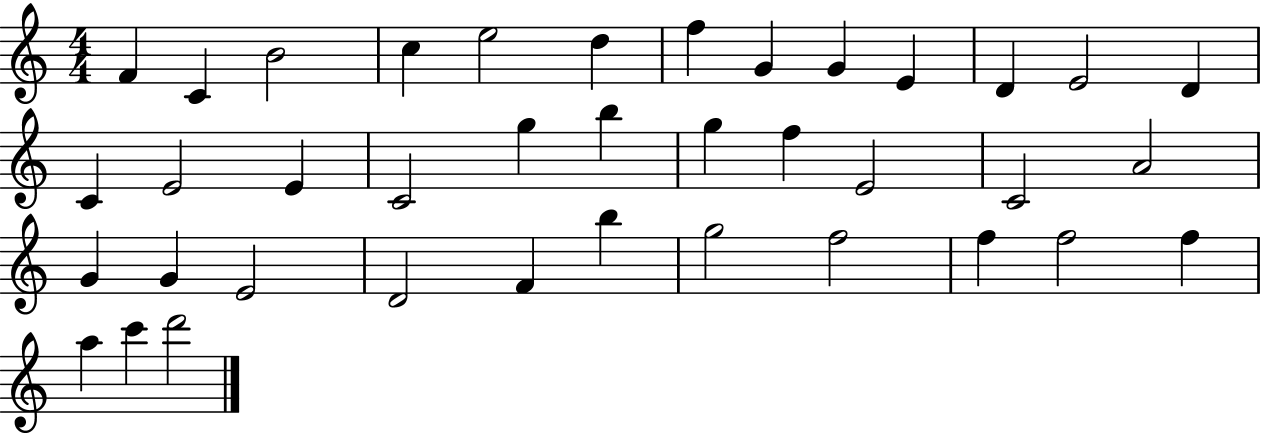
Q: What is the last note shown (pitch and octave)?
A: D6